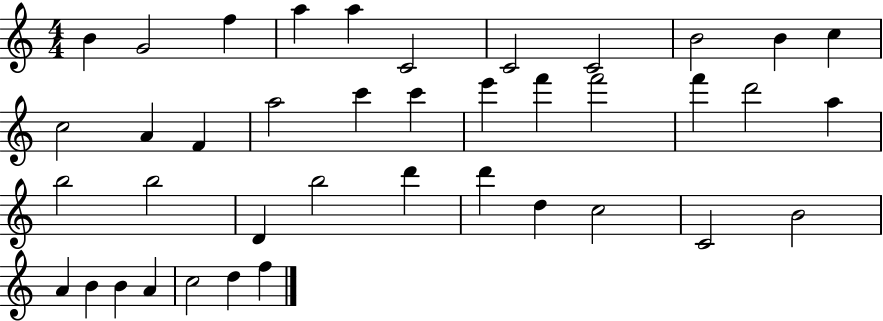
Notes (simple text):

B4/q G4/h F5/q A5/q A5/q C4/h C4/h C4/h B4/h B4/q C5/q C5/h A4/q F4/q A5/h C6/q C6/q E6/q F6/q F6/h F6/q D6/h A5/q B5/h B5/h D4/q B5/h D6/q D6/q D5/q C5/h C4/h B4/h A4/q B4/q B4/q A4/q C5/h D5/q F5/q